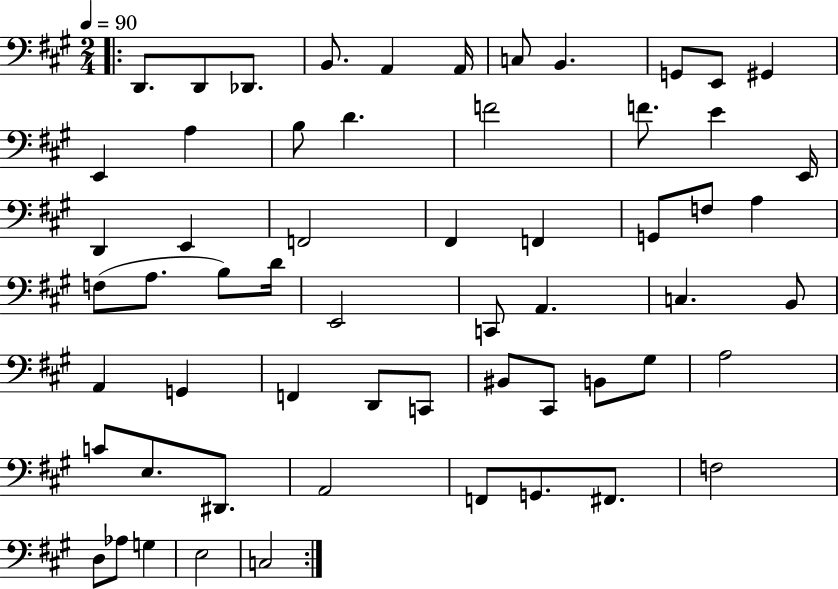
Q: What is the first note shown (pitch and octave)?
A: D2